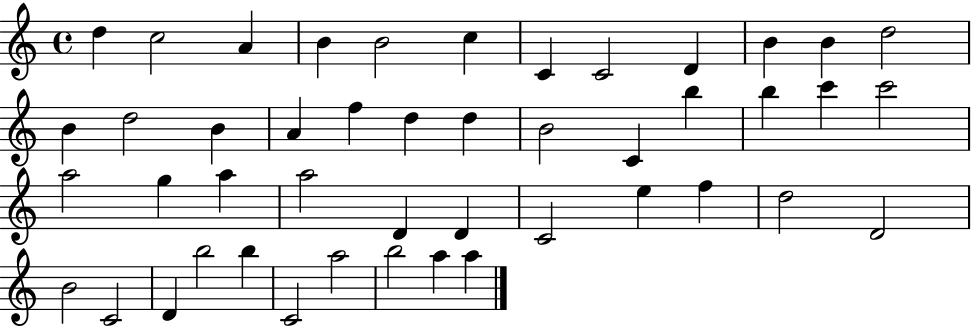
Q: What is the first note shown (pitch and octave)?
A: D5